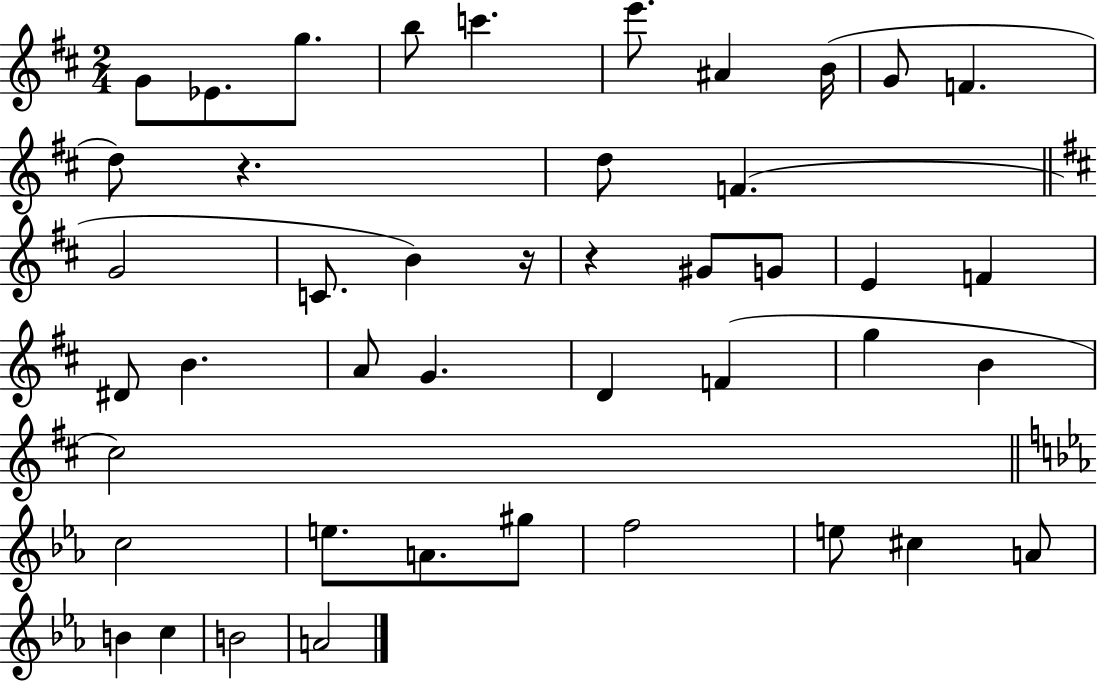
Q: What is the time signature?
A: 2/4